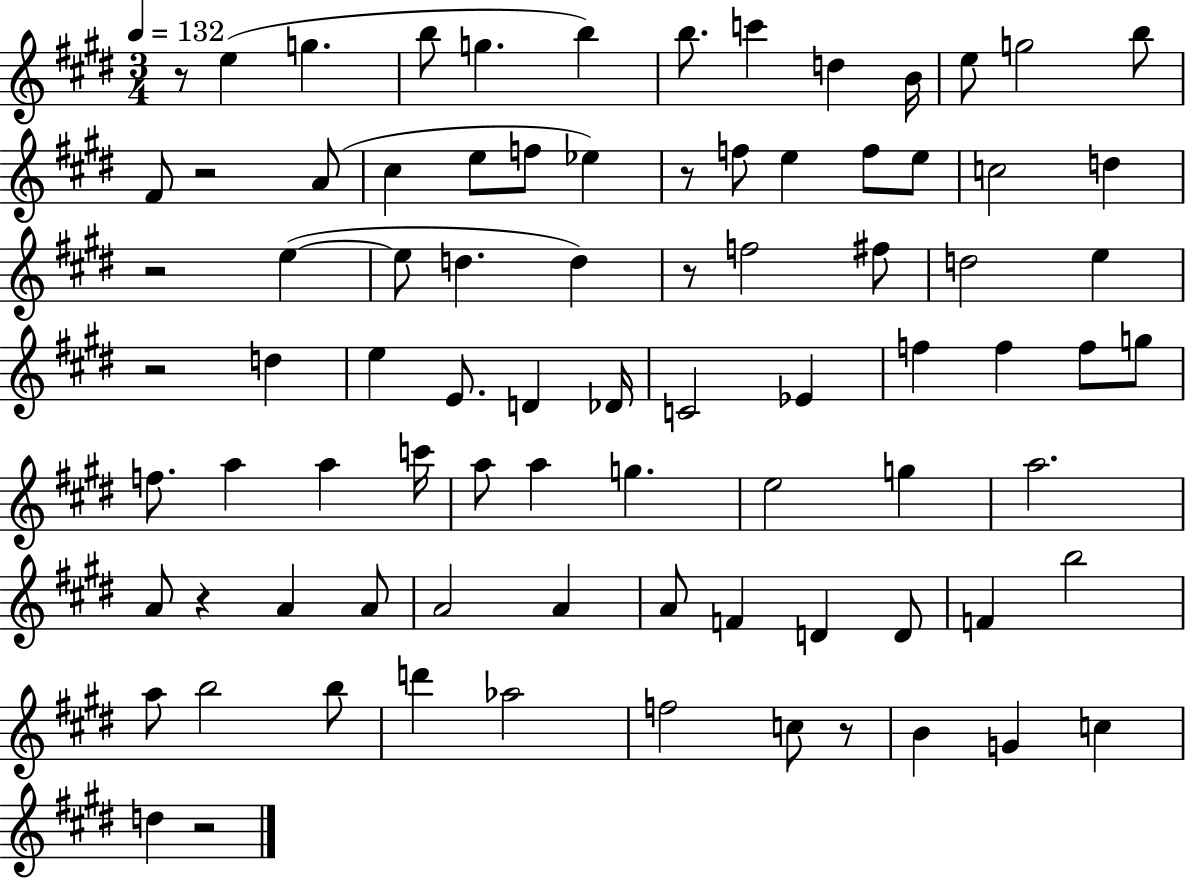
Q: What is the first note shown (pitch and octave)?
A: E5